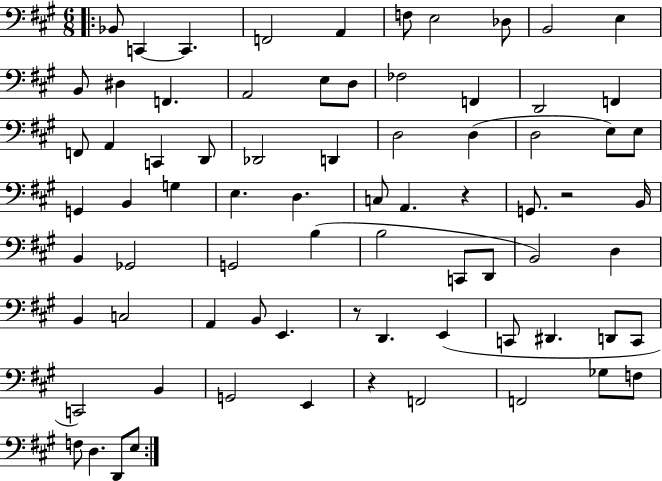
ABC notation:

X:1
T:
M:6/8
L:1/8
K:A clef=bass
|: _B,, =C,,2- =C,,3 | =F,,4 A,,2 | =F, E,4 _D, | B,,4 E,2 |
B,, ^D,2 =F,,3 | A,,4 E, D, | _F,4 =F,,2 | D,,4 =F,,2 |
=F,, A,,2 =C,,2 D,, | _D,,4 =D,,2 | D,4 (D,2 | D,4 E,) E, |
=G,,2 B,,2 =G,2 | E,3 D,3 | =C, A,,3 z2 | =G,,3/2 z4 B,,/2 |
B,,2 _G,,4 | =G,,4 (B,2 | B,4 =C,, D,, | B,,4) D,2 |
B,,2 =C,4 | A,,2 B,, E,,3 | z D,,3 (E,,2 | =C,, ^D,,3 =D,, =C,, |
=C,,4) B,,2 | =G,,4 E,,2 | z2 =F,,4 | =F,,4 _G, =F, |
=F, D,3 D,, E, :|